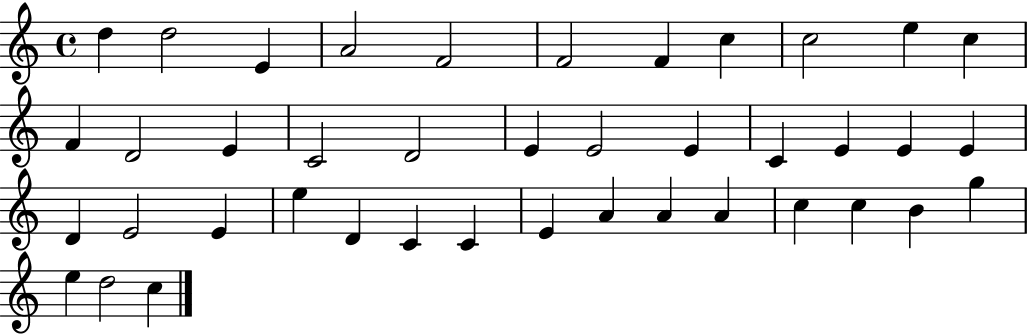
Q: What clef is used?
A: treble